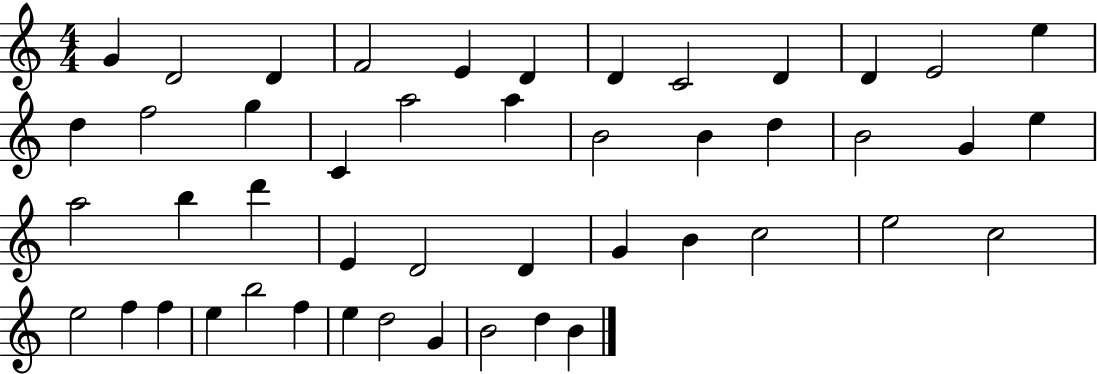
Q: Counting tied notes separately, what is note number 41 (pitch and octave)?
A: F5